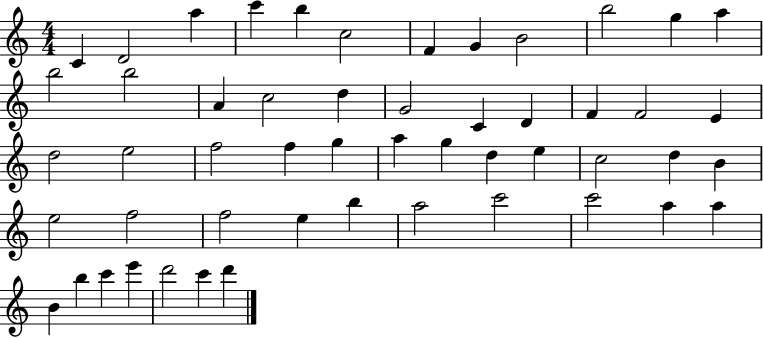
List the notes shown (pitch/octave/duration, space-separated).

C4/q D4/h A5/q C6/q B5/q C5/h F4/q G4/q B4/h B5/h G5/q A5/q B5/h B5/h A4/q C5/h D5/q G4/h C4/q D4/q F4/q F4/h E4/q D5/h E5/h F5/h F5/q G5/q A5/q G5/q D5/q E5/q C5/h D5/q B4/q E5/h F5/h F5/h E5/q B5/q A5/h C6/h C6/h A5/q A5/q B4/q B5/q C6/q E6/q D6/h C6/q D6/q